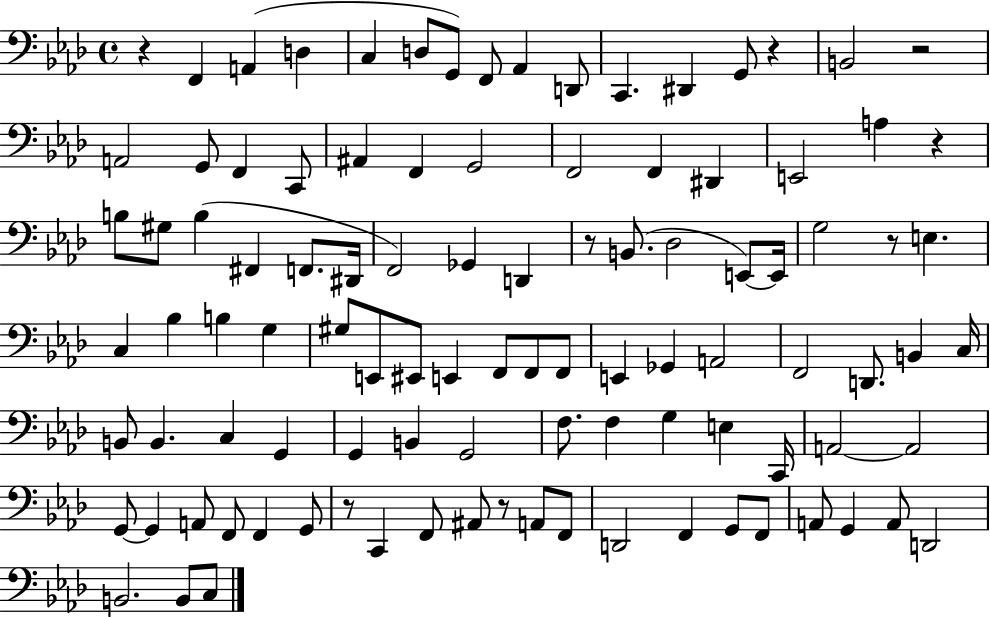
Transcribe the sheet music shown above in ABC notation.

X:1
T:
M:C
L:1/8
K:Ab clef=bass
z2 F,,2 (=A,,2 =D,2 | C,2 =D, G,,) F,, A,,2 =D,, | C,,3 ^D,,2 G,, z2 | =B,,4 z4 |
=A,,4 G,, F,,2 C,, | ^A,,2 F,,2 G,,4 | F,,4 F,,2 ^D,,2 | =E,,4 =A,2 z2 |
=B, ^G, (=B,2 ^F,,2 =F,,3/2 ^D,,/2 | F,,4) _G,,2 =D,,2 | z (=B,,3/2 D,4 =E,,-) =E,,/2 | G,4 z =E,3 |
C,2 B,2 =B,2 G,2 | ^G, =E,, ^E,, =E,,2 F,, F,, F,, | =E,,2 _G,,2 =A,,4 | F,,4 =D,,3/2 =B,,2 C,/2 |
=B,, =B,,3 C,2 G,,2 | G,,2 =B,,2 G,,4 | F,3/2 F,2 G,2 =E,2 C,,/2 | =A,,4- =A,,4 |
G,,- G,,2 =A,, F,, F,,2 G,, | z C,,2 F,, ^A,, z =A,, F,, | =D,,4 F,,2 G,, F,, | =A,, G,,2 =A,, =D,,4 |
=B,,6 =B,, C, |]